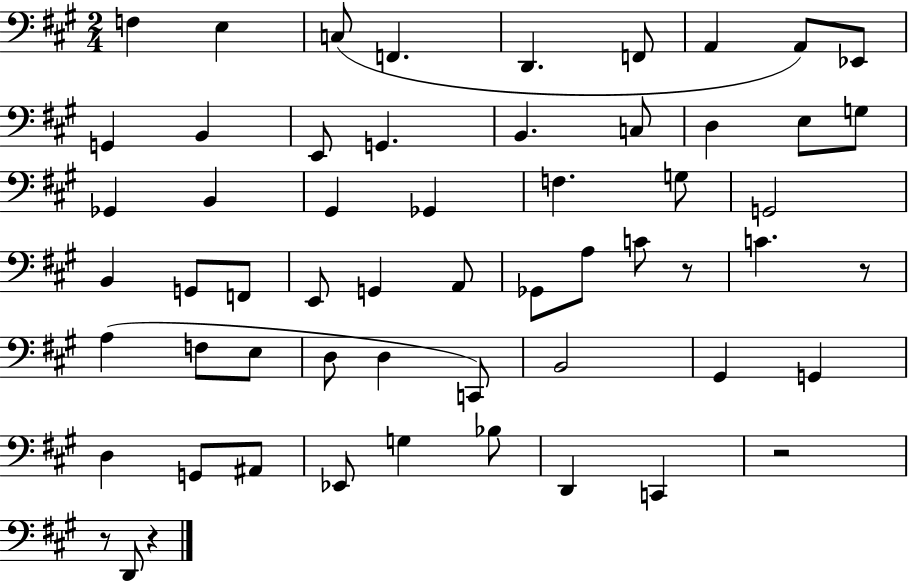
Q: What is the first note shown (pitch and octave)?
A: F3